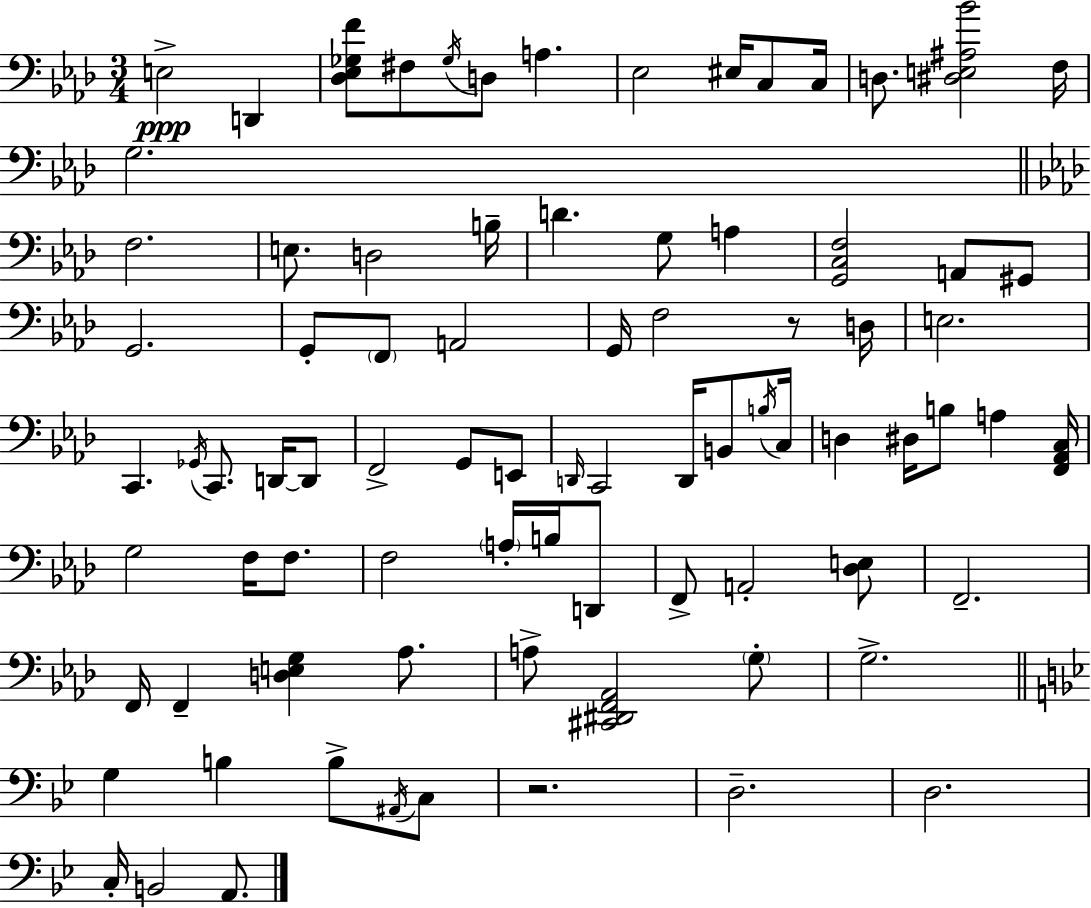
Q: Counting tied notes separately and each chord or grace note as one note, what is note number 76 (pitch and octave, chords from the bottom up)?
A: C3